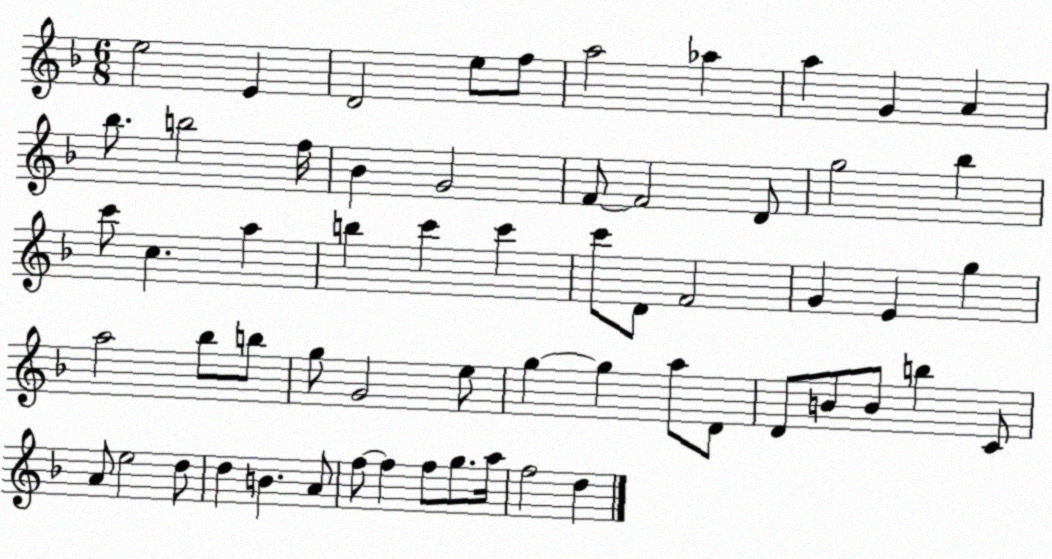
X:1
T:
M:6/8
L:1/8
K:F
e4 E2 | D4 e f | a4 _a2 | a2 G2 A2 |
b3/2 =b4 f/2 | B2 G4 | F- F4 D | g4 b2 |
c' c3 a2 | =b2 c'2 c'2 | c' D F4 | G2 E2 g2 |
a4 b =b | g G4 e | g2- g2 a D | D =B =B =b2 C |
A e4 d | d2 =B3 A | f- f2 f g3/2 a/2 | f4 d2 |]